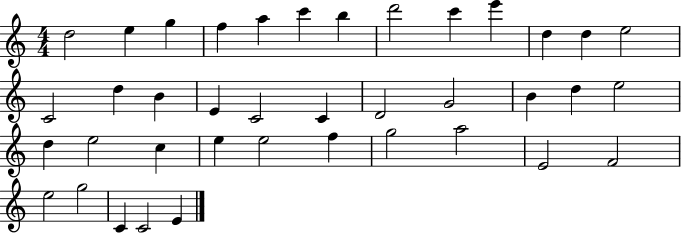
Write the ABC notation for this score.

X:1
T:
M:4/4
L:1/8
K:C
d4 e2 g2 | f2 a2 c'2 b2 | d'4 c'2 e'2 | d2 d2 e4 |
C4 d2 B2 | E2 C4 C2 | D4 G4 | B2 d2 e4 |
d2 e4 c2 | e2 e4 f2 | g4 a4 | E4 F4 |
e4 g4 | C2 C4 E2 |]